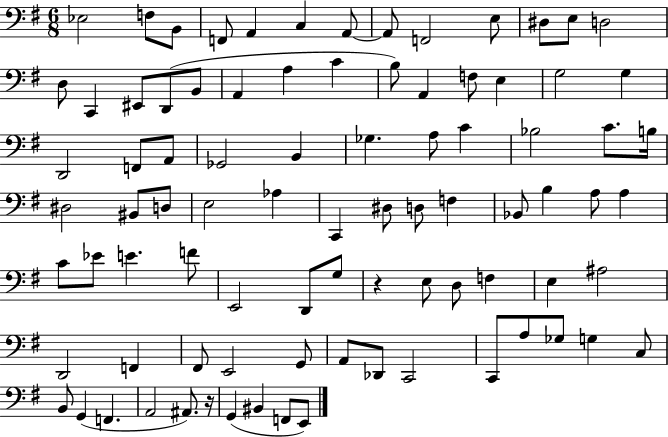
{
  \clef bass
  \numericTimeSignature
  \time 6/8
  \key g \major
  ees2 f8 b,8 | f,8 a,4 c4 a,8~ | a,8 f,2 e8 | dis8 e8 d2 | \break d8 c,4 eis,8 d,8( b,8 | a,4 a4 c'4 | b8) a,4 f8 e4 | g2 g4 | \break d,2 f,8 a,8 | ges,2 b,4 | ges4. a8 c'4 | bes2 c'8. b16 | \break dis2 bis,8 d8 | e2 aes4 | c,4 dis8 d8 f4 | bes,8 b4 a8 a4 | \break c'8 ees'8 e'4. f'8 | e,2 d,8 g8 | r4 e8 d8 f4 | e4 ais2 | \break d,2 f,4 | fis,8 e,2 g,8 | a,8 des,8 c,2 | c,8 a8 ges8 g4 c8 | \break b,8 g,4( f,4. | a,2 ais,8.) r16 | g,4( bis,4 f,8 e,8) | \bar "|."
}